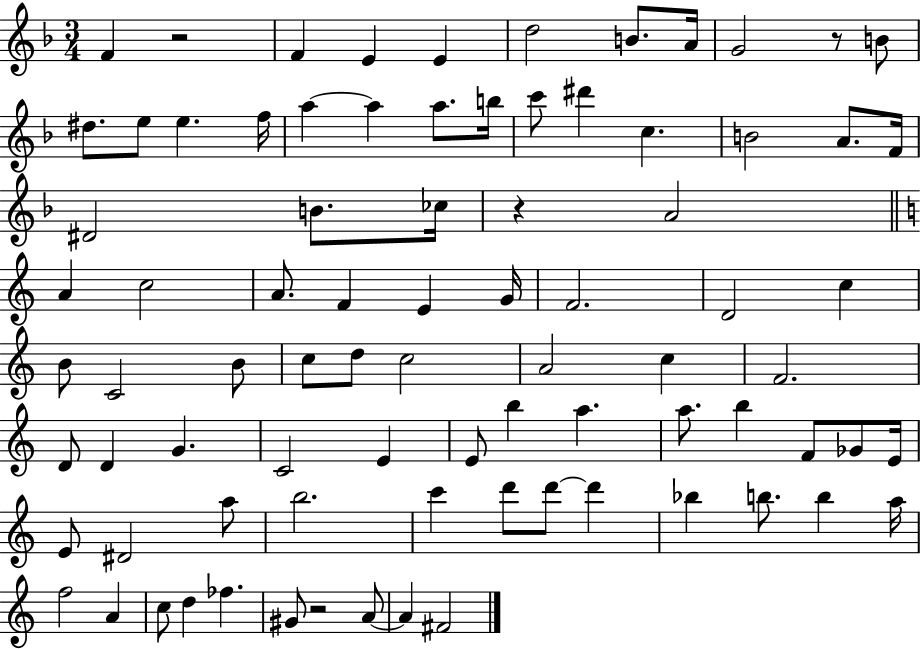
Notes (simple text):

F4/q R/h F4/q E4/q E4/q D5/h B4/e. A4/s G4/h R/e B4/e D#5/e. E5/e E5/q. F5/s A5/q A5/q A5/e. B5/s C6/e D#6/q C5/q. B4/h A4/e. F4/s D#4/h B4/e. Cb5/s R/q A4/h A4/q C5/h A4/e. F4/q E4/q G4/s F4/h. D4/h C5/q B4/e C4/h B4/e C5/e D5/e C5/h A4/h C5/q F4/h. D4/e D4/q G4/q. C4/h E4/q E4/e B5/q A5/q. A5/e. B5/q F4/e Gb4/e E4/s E4/e D#4/h A5/e B5/h. C6/q D6/e D6/e D6/q Bb5/q B5/e. B5/q A5/s F5/h A4/q C5/e D5/q Fb5/q. G#4/e R/h A4/e A4/q F#4/h